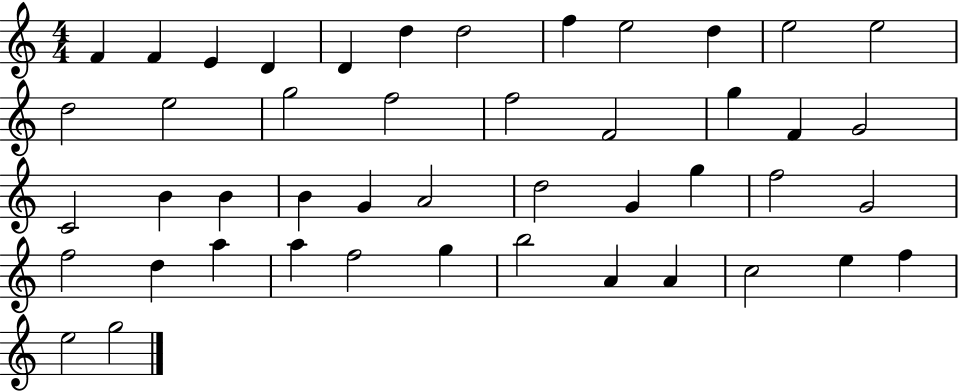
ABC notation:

X:1
T:
M:4/4
L:1/8
K:C
F2 F2 E2 D2 | D2 d2 d4 | f2 e4 d2 | e4 e4 |
d4 e4 | g4 f4 | f4 F4 | g2 F2 G4 |
C4 B2 B2 | B2 G2 A4 | d4 G2 g2 | f4 G4 |
f4 d2 a2 | a2 f4 g2 | b4 A2 A2 | c4 e2 f2 |
e4 g4 |]